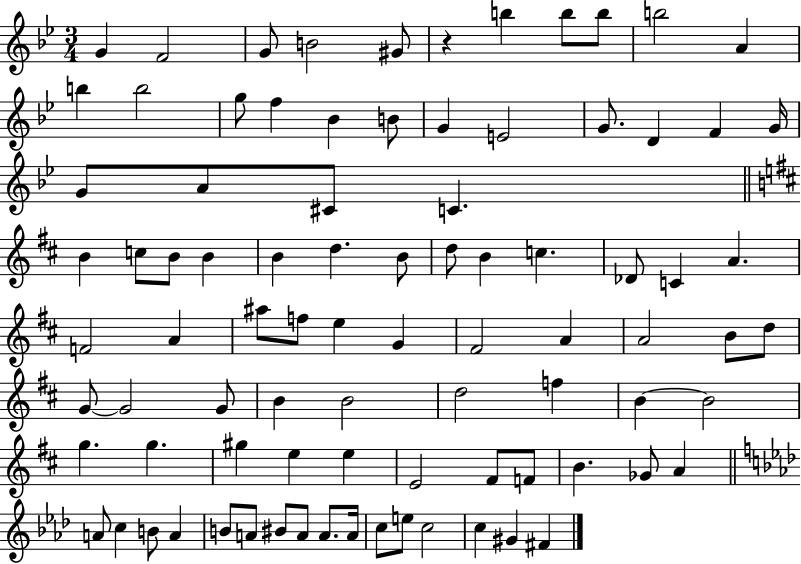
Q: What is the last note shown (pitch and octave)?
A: F#4